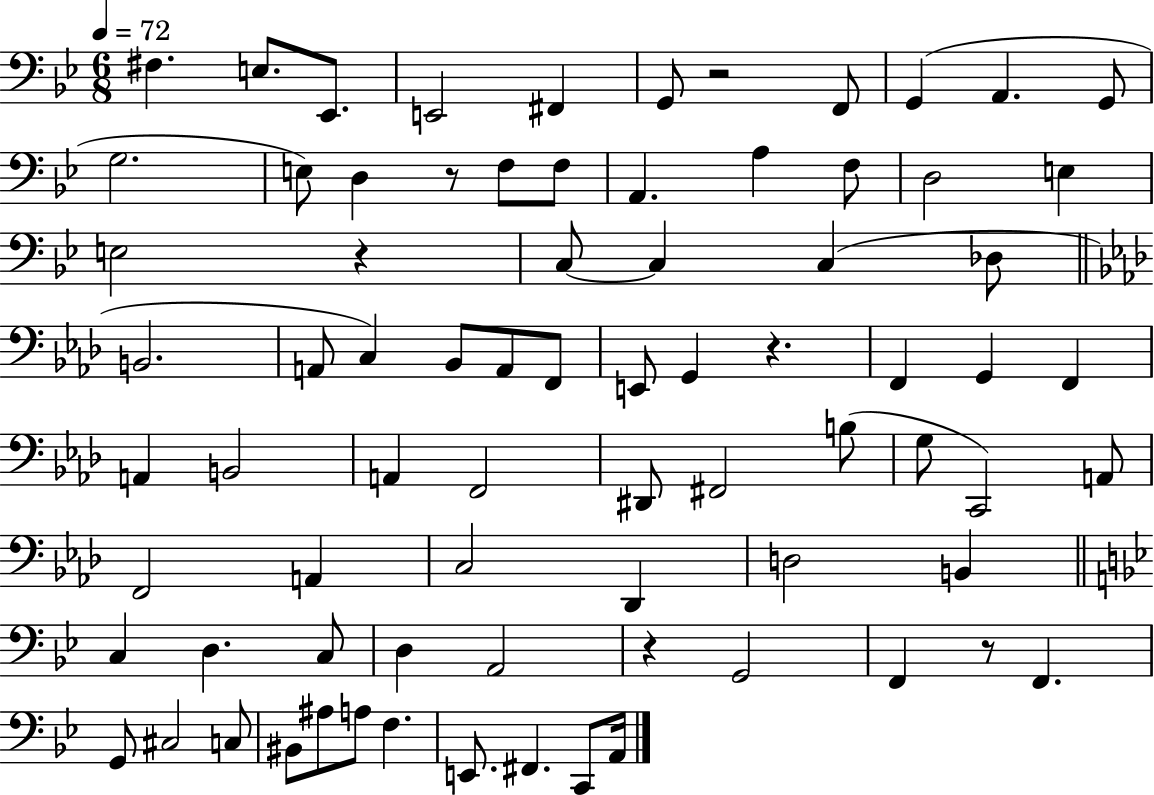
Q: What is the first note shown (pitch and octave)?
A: F#3